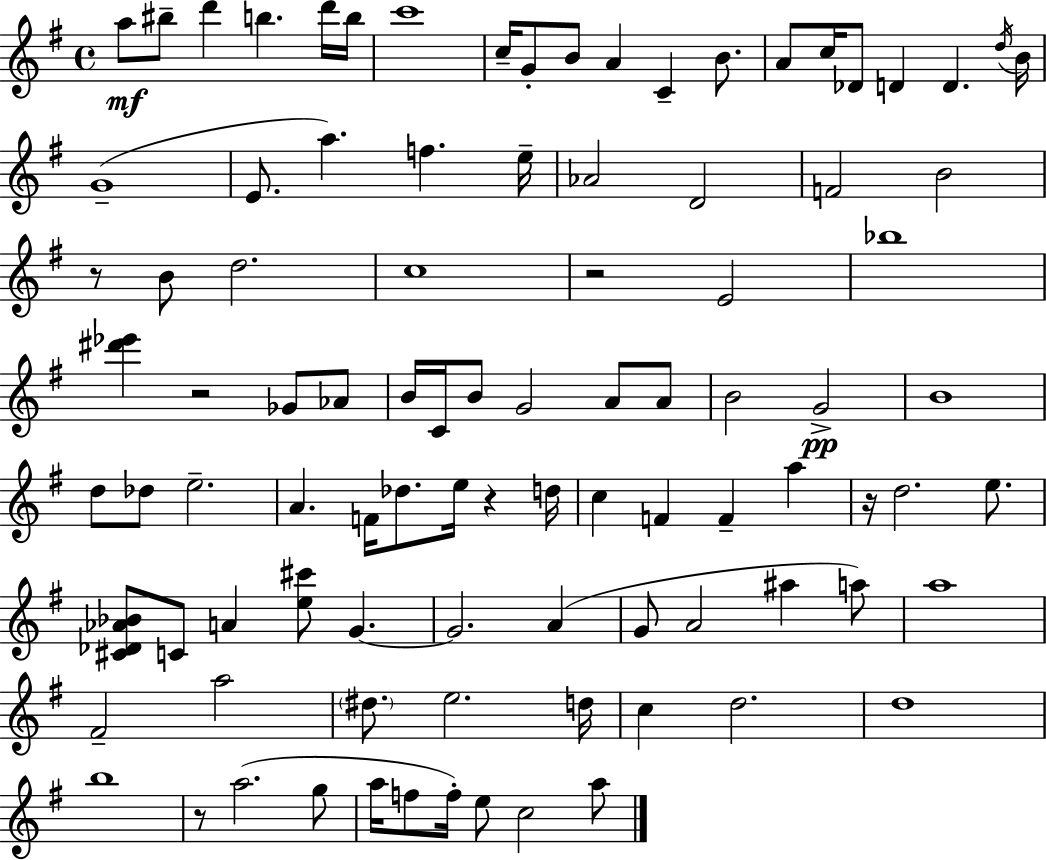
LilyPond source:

{
  \clef treble
  \time 4/4
  \defaultTimeSignature
  \key e \minor
  a''8\mf bis''8-- d'''4 b''4. d'''16 b''16 | c'''1 | c''16-- g'8-. b'8 a'4 c'4-- b'8. | a'8 c''16 des'8 d'4 d'4. \acciaccatura { d''16 } b'16 | \break g'1--( | e'8. a''4.) f''4. e''16-- | aes'2 d'2 | f'2 b'2 | \break r8 b'8 d''2. | c''1 | r2 e'2 | bes''1 | \break <dis''' ees'''>4 r2 ges'8 aes'8 | b'16 c'16 b'8 g'2 a'8 a'8 | b'2 g'2->\pp | b'1 | \break d''8 des''8 e''2.-- | a'4. f'16 des''8. e''16 r4 d''16 | c''4 f'4 f'4-- a''4 | r16 d''2. e''8. | \break <cis' des' aes' bes'>8 c'8 a'4 <e'' cis'''>8 g'4.~ | g'2. a'4( | g'8 a'2 ais''4 a''8) | a''1 | \break fis'2-- a''2 | \parenthesize dis''8. e''2. d''16 | c''4 d''2. | d''1 | \break b''1 | r8 a''2.( g''8 | a''16 f''8 f''16-.) e''8 c''2 a''8 | \bar "|."
}